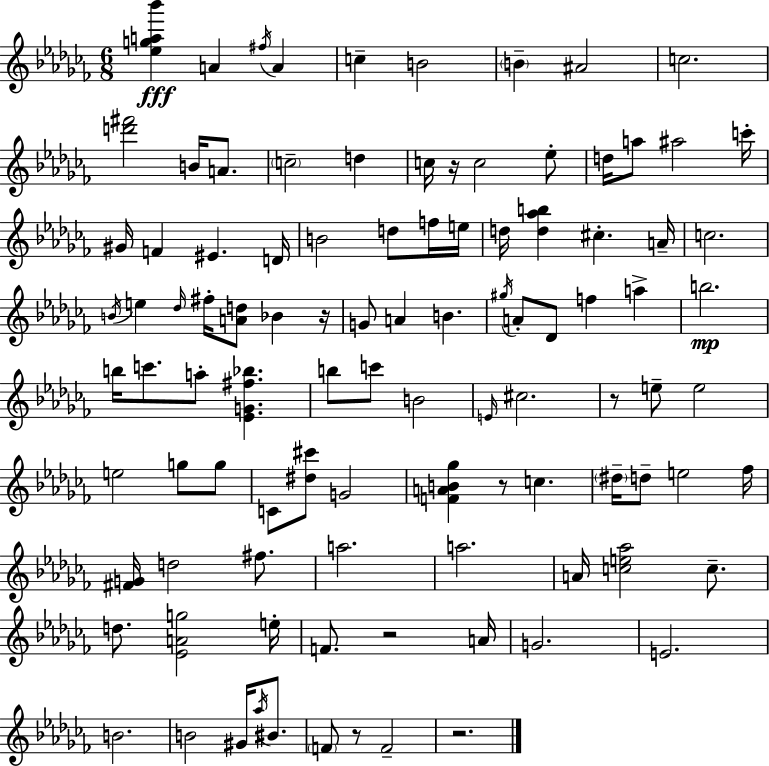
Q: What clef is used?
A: treble